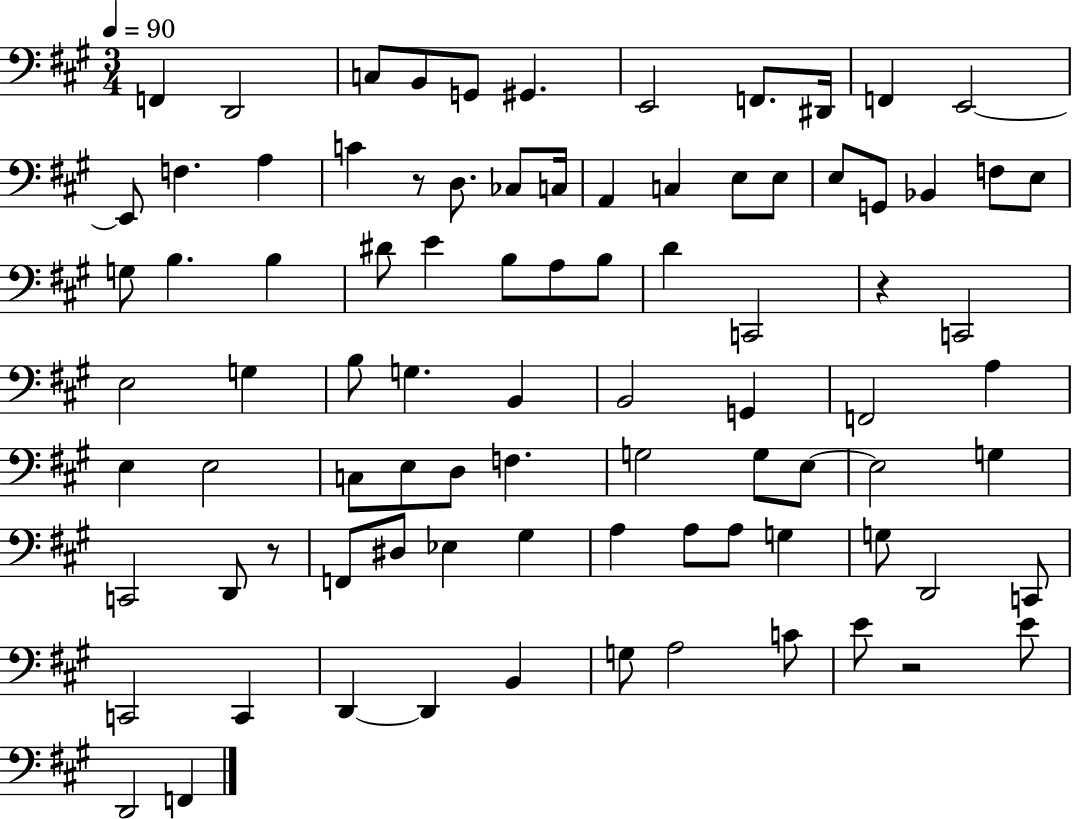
F2/q D2/h C3/e B2/e G2/e G#2/q. E2/h F2/e. D#2/s F2/q E2/h E2/e F3/q. A3/q C4/q R/e D3/e. Cb3/e C3/s A2/q C3/q E3/e E3/e E3/e G2/e Bb2/q F3/e E3/e G3/e B3/q. B3/q D#4/e E4/q B3/e A3/e B3/e D4/q C2/h R/q C2/h E3/h G3/q B3/e G3/q. B2/q B2/h G2/q F2/h A3/q E3/q E3/h C3/e E3/e D3/e F3/q. G3/h G3/e E3/e E3/h G3/q C2/h D2/e R/e F2/e D#3/e Eb3/q G#3/q A3/q A3/e A3/e G3/q G3/e D2/h C2/e C2/h C2/q D2/q D2/q B2/q G3/e A3/h C4/e E4/e R/h E4/e D2/h F2/q